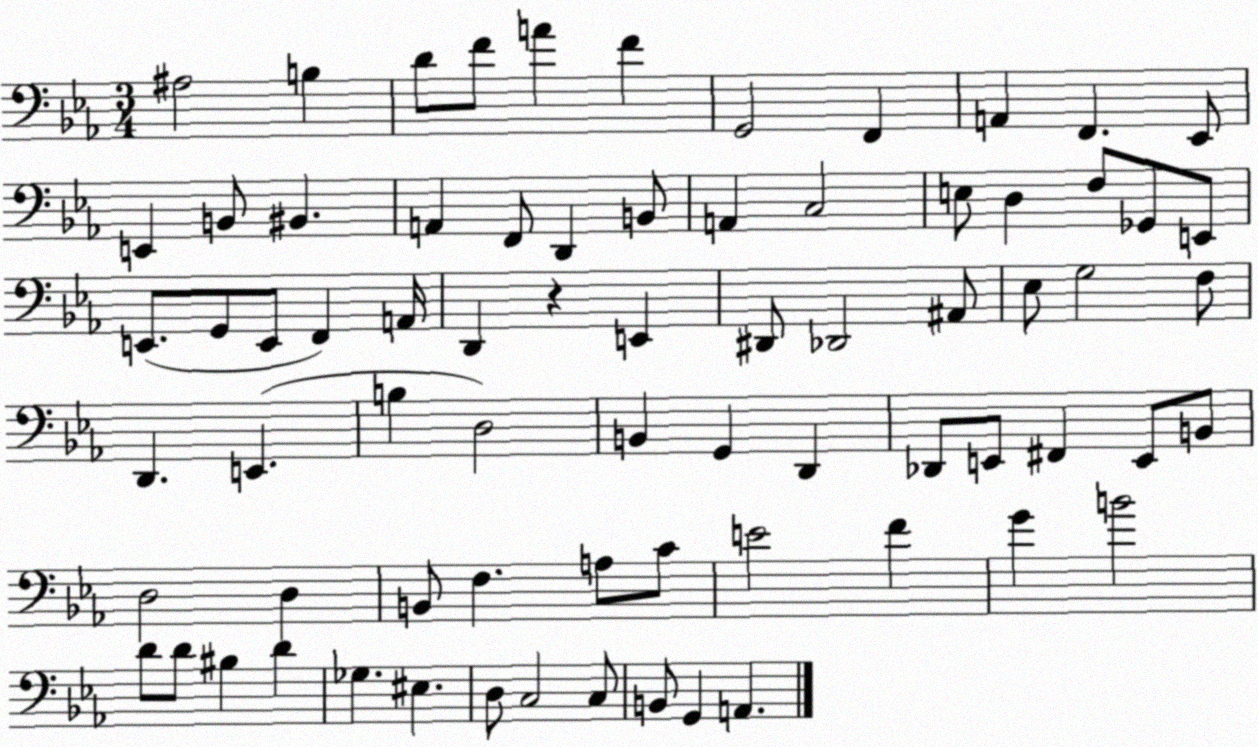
X:1
T:
M:3/4
L:1/8
K:Eb clef=bass
^A,4 =B,2 | D F =A2 F2 | G,,4 F,,2 | =A,,2 F,,3 E,, |
=E,,2 =B,, ^B,,3 | =A,,2 F,, D,,2 =B,, | =A,,2 C,4 | =E, D,2 F, _G,, =E,, |
(=E,,3/2 G,, =E,, F,,2) =A,,/2 | D,,2 z2 =E,,2 | ^D,, _D,,4 ^A,, | E, G,4 F, |
D,,3 (=E,,3 | =B,2 D,4) | =B,,2 G,,2 D,,2 | _D,, =E,, ^F,,2 =E,, =B,, |
D,4 D,2 | =B,, F,3 =A, C | =E4 F2 | G2 =B4 |
D D ^B,2 D2 | _G,3 ^E,3 | D, C,4 C, | =B,, G,,2 =A,,3 |]